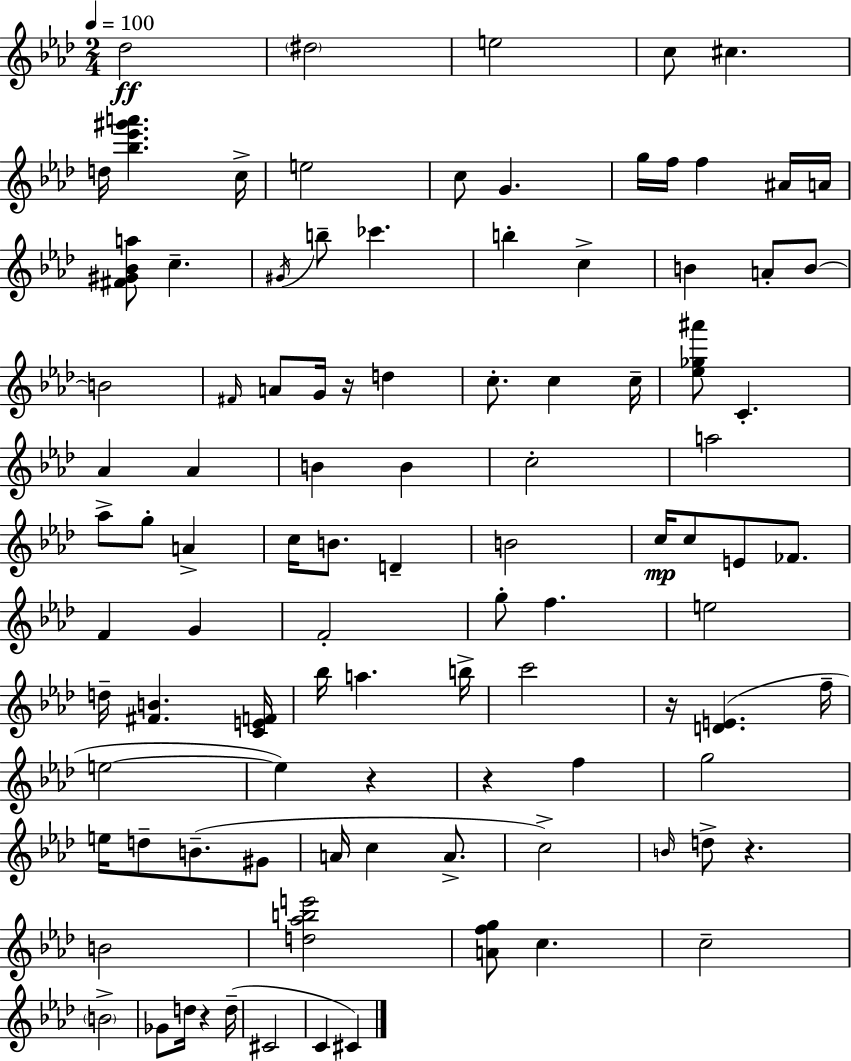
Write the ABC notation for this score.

X:1
T:
M:2/4
L:1/8
Q:1/4=100
K:Ab
!ff!d4 | ^d4 | =e4 | c ^c3 |
=d/2 [be'^g'=a']3 !accent!c/2 | =e4 | c G3 | g/2 f/2 f2 ^A/2 =A/2 |
[^F^GB=a] !tenuto!c3 | {/^G/2} !tenuto!=b _c'3 | .=b2 !accent!c2 | =B2 .=A =B- |
=B4 | {^F/2} =A G/2 z/2 =d2 | .c3/2 c2 !tenuto!c/2 | [e_g^a'] .C3 |
A2 A2 | =B2 =B2 | .c4 | =a4 |
!accent!a .g !accent!=A2 | c/2 =B3/2 !tenuto!=D2 | =B4 | !mp!c/2 c =E _F3/2 |
F2 G2 | .F4 | .g f3 | =e4 |
!tenuto!=d/2 [^F=B]3 [C=E=F]/2 | b/2 =a3 !accent!=b/2 | c'4 | z/2 ([=D=E]3 !tenuto!f/2 |
=e4- | =e2) z2 | z2 f2 | g4 |
=e/2 !tenuto!=d (!tenuto!=B3/2 ^G | =A/2 c2 !accent!=A3/2 | !accent!c4) | {=B/2} !accent!=d z3 |
=B4 | [=da=b=e']4 | [=Afg] c3 | !tenuto!c4 |
!accent!=B4 | _G =d/2 z2 (!tenuto!=d/2 | ^C4 | C2 ^C2) |]